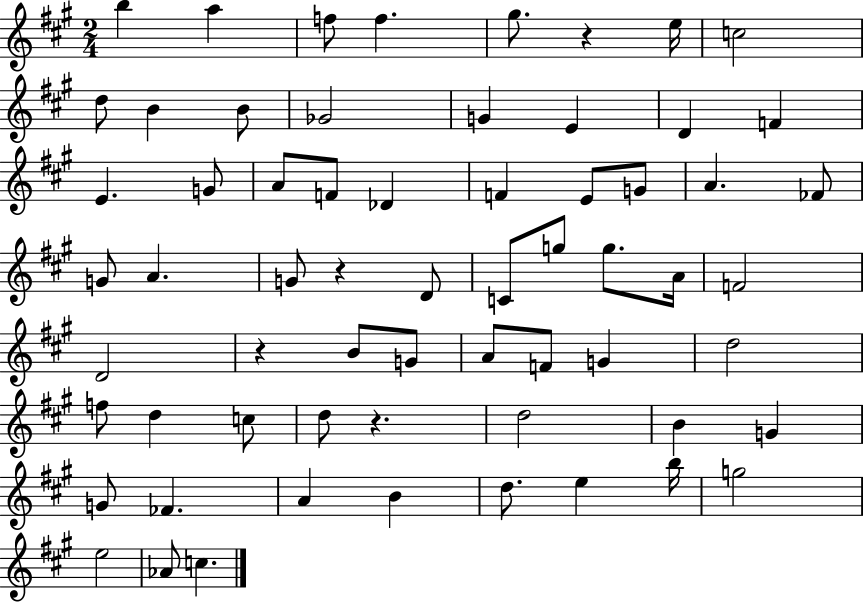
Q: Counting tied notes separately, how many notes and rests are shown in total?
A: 63